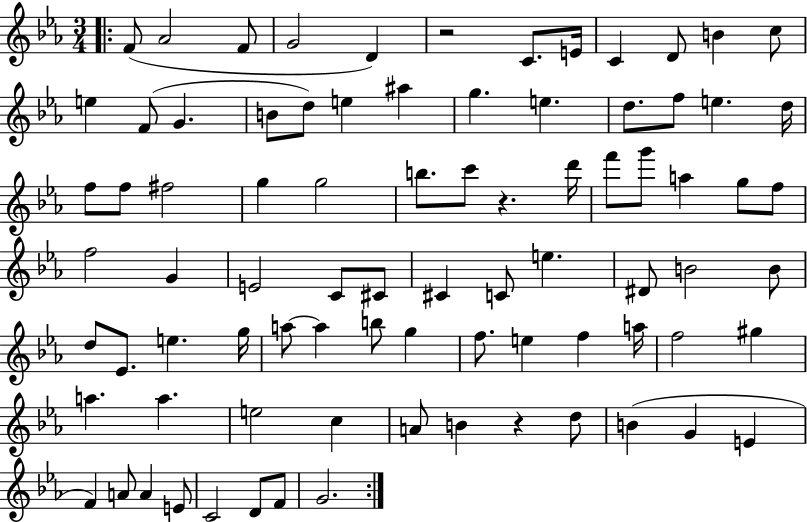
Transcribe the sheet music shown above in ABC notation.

X:1
T:
M:3/4
L:1/8
K:Eb
|: (F A4 F | G4 D2) | z4 C3/2 =E/2 | C2 D =B2 c |
=e2 (F G3 | =B d) =e2 ^a2 | g3 =e3 | d3/2 f =e3 d/2 |
f f ^f4 | g2 g4 | =b3/2 c' z3 d'/2 | f' g' =a2 g f |
f4 G2 | =E4 C ^C | ^C2 =C =e3 | ^D =B4 =B |
d E3/2 =e3 g/2 | =a- =a2 =b g2 | f3/2 =e2 f2 =a/2 | f4 ^g2 |
=a3 =a3 | =e4 c2 | =A =B2 z2 d | (=B2 G2 =E2 |
F2) =A =A2 =E | C4 D F | G6 :|